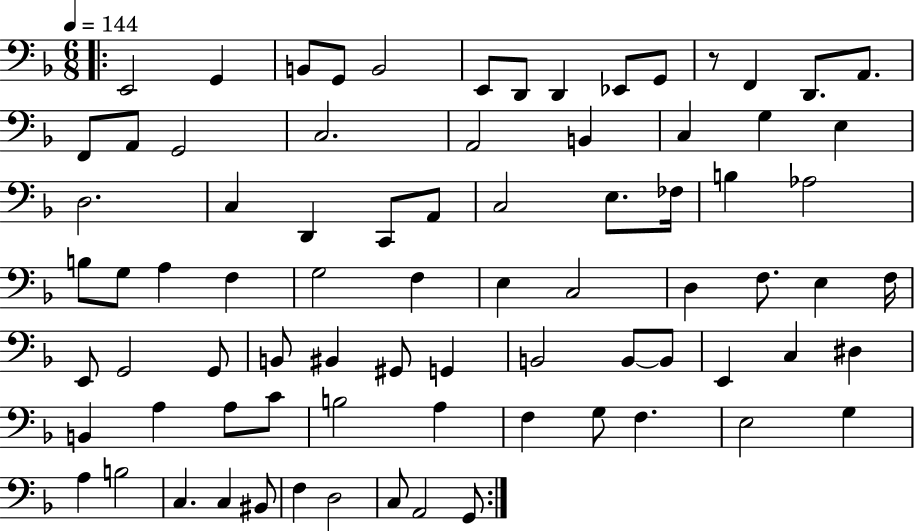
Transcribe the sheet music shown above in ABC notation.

X:1
T:
M:6/8
L:1/8
Q:1/4=144
K:F clef=bass
|: E,,4 G,,2 | =B,, G,, =B,,4 | E,, D,, D,,2 _E,, G,, | z F,,2 D,,3/2 A,,3/2 |
F,, A,, G,,4 | C,6 | A,,4 =B,,2 | C,2 G,2 E,2 |
D,6 | C,2 D,,2 C,, A,, | C,4 E,3/2 _F,/2 | =B,2 _A,4 |
=B, G, A,2 F,2 | G,4 F,2 | E,2 C,4 | D,2 F,3/2 E,2 F,/2 |
E,, G,,4 G,, | =B,, ^B,,2 ^G,, =G,,2 | =B,,4 =B,,- =B,, | E,,2 C,2 ^D,2 |
=B,,2 A,2 A, C | =B,4 A,2 | F,2 G, F,3 | E,4 G,2 |
A,2 =B,4 | C,3 C,2 ^B,, | F,2 D,4 | C, A,,4 G,, :|